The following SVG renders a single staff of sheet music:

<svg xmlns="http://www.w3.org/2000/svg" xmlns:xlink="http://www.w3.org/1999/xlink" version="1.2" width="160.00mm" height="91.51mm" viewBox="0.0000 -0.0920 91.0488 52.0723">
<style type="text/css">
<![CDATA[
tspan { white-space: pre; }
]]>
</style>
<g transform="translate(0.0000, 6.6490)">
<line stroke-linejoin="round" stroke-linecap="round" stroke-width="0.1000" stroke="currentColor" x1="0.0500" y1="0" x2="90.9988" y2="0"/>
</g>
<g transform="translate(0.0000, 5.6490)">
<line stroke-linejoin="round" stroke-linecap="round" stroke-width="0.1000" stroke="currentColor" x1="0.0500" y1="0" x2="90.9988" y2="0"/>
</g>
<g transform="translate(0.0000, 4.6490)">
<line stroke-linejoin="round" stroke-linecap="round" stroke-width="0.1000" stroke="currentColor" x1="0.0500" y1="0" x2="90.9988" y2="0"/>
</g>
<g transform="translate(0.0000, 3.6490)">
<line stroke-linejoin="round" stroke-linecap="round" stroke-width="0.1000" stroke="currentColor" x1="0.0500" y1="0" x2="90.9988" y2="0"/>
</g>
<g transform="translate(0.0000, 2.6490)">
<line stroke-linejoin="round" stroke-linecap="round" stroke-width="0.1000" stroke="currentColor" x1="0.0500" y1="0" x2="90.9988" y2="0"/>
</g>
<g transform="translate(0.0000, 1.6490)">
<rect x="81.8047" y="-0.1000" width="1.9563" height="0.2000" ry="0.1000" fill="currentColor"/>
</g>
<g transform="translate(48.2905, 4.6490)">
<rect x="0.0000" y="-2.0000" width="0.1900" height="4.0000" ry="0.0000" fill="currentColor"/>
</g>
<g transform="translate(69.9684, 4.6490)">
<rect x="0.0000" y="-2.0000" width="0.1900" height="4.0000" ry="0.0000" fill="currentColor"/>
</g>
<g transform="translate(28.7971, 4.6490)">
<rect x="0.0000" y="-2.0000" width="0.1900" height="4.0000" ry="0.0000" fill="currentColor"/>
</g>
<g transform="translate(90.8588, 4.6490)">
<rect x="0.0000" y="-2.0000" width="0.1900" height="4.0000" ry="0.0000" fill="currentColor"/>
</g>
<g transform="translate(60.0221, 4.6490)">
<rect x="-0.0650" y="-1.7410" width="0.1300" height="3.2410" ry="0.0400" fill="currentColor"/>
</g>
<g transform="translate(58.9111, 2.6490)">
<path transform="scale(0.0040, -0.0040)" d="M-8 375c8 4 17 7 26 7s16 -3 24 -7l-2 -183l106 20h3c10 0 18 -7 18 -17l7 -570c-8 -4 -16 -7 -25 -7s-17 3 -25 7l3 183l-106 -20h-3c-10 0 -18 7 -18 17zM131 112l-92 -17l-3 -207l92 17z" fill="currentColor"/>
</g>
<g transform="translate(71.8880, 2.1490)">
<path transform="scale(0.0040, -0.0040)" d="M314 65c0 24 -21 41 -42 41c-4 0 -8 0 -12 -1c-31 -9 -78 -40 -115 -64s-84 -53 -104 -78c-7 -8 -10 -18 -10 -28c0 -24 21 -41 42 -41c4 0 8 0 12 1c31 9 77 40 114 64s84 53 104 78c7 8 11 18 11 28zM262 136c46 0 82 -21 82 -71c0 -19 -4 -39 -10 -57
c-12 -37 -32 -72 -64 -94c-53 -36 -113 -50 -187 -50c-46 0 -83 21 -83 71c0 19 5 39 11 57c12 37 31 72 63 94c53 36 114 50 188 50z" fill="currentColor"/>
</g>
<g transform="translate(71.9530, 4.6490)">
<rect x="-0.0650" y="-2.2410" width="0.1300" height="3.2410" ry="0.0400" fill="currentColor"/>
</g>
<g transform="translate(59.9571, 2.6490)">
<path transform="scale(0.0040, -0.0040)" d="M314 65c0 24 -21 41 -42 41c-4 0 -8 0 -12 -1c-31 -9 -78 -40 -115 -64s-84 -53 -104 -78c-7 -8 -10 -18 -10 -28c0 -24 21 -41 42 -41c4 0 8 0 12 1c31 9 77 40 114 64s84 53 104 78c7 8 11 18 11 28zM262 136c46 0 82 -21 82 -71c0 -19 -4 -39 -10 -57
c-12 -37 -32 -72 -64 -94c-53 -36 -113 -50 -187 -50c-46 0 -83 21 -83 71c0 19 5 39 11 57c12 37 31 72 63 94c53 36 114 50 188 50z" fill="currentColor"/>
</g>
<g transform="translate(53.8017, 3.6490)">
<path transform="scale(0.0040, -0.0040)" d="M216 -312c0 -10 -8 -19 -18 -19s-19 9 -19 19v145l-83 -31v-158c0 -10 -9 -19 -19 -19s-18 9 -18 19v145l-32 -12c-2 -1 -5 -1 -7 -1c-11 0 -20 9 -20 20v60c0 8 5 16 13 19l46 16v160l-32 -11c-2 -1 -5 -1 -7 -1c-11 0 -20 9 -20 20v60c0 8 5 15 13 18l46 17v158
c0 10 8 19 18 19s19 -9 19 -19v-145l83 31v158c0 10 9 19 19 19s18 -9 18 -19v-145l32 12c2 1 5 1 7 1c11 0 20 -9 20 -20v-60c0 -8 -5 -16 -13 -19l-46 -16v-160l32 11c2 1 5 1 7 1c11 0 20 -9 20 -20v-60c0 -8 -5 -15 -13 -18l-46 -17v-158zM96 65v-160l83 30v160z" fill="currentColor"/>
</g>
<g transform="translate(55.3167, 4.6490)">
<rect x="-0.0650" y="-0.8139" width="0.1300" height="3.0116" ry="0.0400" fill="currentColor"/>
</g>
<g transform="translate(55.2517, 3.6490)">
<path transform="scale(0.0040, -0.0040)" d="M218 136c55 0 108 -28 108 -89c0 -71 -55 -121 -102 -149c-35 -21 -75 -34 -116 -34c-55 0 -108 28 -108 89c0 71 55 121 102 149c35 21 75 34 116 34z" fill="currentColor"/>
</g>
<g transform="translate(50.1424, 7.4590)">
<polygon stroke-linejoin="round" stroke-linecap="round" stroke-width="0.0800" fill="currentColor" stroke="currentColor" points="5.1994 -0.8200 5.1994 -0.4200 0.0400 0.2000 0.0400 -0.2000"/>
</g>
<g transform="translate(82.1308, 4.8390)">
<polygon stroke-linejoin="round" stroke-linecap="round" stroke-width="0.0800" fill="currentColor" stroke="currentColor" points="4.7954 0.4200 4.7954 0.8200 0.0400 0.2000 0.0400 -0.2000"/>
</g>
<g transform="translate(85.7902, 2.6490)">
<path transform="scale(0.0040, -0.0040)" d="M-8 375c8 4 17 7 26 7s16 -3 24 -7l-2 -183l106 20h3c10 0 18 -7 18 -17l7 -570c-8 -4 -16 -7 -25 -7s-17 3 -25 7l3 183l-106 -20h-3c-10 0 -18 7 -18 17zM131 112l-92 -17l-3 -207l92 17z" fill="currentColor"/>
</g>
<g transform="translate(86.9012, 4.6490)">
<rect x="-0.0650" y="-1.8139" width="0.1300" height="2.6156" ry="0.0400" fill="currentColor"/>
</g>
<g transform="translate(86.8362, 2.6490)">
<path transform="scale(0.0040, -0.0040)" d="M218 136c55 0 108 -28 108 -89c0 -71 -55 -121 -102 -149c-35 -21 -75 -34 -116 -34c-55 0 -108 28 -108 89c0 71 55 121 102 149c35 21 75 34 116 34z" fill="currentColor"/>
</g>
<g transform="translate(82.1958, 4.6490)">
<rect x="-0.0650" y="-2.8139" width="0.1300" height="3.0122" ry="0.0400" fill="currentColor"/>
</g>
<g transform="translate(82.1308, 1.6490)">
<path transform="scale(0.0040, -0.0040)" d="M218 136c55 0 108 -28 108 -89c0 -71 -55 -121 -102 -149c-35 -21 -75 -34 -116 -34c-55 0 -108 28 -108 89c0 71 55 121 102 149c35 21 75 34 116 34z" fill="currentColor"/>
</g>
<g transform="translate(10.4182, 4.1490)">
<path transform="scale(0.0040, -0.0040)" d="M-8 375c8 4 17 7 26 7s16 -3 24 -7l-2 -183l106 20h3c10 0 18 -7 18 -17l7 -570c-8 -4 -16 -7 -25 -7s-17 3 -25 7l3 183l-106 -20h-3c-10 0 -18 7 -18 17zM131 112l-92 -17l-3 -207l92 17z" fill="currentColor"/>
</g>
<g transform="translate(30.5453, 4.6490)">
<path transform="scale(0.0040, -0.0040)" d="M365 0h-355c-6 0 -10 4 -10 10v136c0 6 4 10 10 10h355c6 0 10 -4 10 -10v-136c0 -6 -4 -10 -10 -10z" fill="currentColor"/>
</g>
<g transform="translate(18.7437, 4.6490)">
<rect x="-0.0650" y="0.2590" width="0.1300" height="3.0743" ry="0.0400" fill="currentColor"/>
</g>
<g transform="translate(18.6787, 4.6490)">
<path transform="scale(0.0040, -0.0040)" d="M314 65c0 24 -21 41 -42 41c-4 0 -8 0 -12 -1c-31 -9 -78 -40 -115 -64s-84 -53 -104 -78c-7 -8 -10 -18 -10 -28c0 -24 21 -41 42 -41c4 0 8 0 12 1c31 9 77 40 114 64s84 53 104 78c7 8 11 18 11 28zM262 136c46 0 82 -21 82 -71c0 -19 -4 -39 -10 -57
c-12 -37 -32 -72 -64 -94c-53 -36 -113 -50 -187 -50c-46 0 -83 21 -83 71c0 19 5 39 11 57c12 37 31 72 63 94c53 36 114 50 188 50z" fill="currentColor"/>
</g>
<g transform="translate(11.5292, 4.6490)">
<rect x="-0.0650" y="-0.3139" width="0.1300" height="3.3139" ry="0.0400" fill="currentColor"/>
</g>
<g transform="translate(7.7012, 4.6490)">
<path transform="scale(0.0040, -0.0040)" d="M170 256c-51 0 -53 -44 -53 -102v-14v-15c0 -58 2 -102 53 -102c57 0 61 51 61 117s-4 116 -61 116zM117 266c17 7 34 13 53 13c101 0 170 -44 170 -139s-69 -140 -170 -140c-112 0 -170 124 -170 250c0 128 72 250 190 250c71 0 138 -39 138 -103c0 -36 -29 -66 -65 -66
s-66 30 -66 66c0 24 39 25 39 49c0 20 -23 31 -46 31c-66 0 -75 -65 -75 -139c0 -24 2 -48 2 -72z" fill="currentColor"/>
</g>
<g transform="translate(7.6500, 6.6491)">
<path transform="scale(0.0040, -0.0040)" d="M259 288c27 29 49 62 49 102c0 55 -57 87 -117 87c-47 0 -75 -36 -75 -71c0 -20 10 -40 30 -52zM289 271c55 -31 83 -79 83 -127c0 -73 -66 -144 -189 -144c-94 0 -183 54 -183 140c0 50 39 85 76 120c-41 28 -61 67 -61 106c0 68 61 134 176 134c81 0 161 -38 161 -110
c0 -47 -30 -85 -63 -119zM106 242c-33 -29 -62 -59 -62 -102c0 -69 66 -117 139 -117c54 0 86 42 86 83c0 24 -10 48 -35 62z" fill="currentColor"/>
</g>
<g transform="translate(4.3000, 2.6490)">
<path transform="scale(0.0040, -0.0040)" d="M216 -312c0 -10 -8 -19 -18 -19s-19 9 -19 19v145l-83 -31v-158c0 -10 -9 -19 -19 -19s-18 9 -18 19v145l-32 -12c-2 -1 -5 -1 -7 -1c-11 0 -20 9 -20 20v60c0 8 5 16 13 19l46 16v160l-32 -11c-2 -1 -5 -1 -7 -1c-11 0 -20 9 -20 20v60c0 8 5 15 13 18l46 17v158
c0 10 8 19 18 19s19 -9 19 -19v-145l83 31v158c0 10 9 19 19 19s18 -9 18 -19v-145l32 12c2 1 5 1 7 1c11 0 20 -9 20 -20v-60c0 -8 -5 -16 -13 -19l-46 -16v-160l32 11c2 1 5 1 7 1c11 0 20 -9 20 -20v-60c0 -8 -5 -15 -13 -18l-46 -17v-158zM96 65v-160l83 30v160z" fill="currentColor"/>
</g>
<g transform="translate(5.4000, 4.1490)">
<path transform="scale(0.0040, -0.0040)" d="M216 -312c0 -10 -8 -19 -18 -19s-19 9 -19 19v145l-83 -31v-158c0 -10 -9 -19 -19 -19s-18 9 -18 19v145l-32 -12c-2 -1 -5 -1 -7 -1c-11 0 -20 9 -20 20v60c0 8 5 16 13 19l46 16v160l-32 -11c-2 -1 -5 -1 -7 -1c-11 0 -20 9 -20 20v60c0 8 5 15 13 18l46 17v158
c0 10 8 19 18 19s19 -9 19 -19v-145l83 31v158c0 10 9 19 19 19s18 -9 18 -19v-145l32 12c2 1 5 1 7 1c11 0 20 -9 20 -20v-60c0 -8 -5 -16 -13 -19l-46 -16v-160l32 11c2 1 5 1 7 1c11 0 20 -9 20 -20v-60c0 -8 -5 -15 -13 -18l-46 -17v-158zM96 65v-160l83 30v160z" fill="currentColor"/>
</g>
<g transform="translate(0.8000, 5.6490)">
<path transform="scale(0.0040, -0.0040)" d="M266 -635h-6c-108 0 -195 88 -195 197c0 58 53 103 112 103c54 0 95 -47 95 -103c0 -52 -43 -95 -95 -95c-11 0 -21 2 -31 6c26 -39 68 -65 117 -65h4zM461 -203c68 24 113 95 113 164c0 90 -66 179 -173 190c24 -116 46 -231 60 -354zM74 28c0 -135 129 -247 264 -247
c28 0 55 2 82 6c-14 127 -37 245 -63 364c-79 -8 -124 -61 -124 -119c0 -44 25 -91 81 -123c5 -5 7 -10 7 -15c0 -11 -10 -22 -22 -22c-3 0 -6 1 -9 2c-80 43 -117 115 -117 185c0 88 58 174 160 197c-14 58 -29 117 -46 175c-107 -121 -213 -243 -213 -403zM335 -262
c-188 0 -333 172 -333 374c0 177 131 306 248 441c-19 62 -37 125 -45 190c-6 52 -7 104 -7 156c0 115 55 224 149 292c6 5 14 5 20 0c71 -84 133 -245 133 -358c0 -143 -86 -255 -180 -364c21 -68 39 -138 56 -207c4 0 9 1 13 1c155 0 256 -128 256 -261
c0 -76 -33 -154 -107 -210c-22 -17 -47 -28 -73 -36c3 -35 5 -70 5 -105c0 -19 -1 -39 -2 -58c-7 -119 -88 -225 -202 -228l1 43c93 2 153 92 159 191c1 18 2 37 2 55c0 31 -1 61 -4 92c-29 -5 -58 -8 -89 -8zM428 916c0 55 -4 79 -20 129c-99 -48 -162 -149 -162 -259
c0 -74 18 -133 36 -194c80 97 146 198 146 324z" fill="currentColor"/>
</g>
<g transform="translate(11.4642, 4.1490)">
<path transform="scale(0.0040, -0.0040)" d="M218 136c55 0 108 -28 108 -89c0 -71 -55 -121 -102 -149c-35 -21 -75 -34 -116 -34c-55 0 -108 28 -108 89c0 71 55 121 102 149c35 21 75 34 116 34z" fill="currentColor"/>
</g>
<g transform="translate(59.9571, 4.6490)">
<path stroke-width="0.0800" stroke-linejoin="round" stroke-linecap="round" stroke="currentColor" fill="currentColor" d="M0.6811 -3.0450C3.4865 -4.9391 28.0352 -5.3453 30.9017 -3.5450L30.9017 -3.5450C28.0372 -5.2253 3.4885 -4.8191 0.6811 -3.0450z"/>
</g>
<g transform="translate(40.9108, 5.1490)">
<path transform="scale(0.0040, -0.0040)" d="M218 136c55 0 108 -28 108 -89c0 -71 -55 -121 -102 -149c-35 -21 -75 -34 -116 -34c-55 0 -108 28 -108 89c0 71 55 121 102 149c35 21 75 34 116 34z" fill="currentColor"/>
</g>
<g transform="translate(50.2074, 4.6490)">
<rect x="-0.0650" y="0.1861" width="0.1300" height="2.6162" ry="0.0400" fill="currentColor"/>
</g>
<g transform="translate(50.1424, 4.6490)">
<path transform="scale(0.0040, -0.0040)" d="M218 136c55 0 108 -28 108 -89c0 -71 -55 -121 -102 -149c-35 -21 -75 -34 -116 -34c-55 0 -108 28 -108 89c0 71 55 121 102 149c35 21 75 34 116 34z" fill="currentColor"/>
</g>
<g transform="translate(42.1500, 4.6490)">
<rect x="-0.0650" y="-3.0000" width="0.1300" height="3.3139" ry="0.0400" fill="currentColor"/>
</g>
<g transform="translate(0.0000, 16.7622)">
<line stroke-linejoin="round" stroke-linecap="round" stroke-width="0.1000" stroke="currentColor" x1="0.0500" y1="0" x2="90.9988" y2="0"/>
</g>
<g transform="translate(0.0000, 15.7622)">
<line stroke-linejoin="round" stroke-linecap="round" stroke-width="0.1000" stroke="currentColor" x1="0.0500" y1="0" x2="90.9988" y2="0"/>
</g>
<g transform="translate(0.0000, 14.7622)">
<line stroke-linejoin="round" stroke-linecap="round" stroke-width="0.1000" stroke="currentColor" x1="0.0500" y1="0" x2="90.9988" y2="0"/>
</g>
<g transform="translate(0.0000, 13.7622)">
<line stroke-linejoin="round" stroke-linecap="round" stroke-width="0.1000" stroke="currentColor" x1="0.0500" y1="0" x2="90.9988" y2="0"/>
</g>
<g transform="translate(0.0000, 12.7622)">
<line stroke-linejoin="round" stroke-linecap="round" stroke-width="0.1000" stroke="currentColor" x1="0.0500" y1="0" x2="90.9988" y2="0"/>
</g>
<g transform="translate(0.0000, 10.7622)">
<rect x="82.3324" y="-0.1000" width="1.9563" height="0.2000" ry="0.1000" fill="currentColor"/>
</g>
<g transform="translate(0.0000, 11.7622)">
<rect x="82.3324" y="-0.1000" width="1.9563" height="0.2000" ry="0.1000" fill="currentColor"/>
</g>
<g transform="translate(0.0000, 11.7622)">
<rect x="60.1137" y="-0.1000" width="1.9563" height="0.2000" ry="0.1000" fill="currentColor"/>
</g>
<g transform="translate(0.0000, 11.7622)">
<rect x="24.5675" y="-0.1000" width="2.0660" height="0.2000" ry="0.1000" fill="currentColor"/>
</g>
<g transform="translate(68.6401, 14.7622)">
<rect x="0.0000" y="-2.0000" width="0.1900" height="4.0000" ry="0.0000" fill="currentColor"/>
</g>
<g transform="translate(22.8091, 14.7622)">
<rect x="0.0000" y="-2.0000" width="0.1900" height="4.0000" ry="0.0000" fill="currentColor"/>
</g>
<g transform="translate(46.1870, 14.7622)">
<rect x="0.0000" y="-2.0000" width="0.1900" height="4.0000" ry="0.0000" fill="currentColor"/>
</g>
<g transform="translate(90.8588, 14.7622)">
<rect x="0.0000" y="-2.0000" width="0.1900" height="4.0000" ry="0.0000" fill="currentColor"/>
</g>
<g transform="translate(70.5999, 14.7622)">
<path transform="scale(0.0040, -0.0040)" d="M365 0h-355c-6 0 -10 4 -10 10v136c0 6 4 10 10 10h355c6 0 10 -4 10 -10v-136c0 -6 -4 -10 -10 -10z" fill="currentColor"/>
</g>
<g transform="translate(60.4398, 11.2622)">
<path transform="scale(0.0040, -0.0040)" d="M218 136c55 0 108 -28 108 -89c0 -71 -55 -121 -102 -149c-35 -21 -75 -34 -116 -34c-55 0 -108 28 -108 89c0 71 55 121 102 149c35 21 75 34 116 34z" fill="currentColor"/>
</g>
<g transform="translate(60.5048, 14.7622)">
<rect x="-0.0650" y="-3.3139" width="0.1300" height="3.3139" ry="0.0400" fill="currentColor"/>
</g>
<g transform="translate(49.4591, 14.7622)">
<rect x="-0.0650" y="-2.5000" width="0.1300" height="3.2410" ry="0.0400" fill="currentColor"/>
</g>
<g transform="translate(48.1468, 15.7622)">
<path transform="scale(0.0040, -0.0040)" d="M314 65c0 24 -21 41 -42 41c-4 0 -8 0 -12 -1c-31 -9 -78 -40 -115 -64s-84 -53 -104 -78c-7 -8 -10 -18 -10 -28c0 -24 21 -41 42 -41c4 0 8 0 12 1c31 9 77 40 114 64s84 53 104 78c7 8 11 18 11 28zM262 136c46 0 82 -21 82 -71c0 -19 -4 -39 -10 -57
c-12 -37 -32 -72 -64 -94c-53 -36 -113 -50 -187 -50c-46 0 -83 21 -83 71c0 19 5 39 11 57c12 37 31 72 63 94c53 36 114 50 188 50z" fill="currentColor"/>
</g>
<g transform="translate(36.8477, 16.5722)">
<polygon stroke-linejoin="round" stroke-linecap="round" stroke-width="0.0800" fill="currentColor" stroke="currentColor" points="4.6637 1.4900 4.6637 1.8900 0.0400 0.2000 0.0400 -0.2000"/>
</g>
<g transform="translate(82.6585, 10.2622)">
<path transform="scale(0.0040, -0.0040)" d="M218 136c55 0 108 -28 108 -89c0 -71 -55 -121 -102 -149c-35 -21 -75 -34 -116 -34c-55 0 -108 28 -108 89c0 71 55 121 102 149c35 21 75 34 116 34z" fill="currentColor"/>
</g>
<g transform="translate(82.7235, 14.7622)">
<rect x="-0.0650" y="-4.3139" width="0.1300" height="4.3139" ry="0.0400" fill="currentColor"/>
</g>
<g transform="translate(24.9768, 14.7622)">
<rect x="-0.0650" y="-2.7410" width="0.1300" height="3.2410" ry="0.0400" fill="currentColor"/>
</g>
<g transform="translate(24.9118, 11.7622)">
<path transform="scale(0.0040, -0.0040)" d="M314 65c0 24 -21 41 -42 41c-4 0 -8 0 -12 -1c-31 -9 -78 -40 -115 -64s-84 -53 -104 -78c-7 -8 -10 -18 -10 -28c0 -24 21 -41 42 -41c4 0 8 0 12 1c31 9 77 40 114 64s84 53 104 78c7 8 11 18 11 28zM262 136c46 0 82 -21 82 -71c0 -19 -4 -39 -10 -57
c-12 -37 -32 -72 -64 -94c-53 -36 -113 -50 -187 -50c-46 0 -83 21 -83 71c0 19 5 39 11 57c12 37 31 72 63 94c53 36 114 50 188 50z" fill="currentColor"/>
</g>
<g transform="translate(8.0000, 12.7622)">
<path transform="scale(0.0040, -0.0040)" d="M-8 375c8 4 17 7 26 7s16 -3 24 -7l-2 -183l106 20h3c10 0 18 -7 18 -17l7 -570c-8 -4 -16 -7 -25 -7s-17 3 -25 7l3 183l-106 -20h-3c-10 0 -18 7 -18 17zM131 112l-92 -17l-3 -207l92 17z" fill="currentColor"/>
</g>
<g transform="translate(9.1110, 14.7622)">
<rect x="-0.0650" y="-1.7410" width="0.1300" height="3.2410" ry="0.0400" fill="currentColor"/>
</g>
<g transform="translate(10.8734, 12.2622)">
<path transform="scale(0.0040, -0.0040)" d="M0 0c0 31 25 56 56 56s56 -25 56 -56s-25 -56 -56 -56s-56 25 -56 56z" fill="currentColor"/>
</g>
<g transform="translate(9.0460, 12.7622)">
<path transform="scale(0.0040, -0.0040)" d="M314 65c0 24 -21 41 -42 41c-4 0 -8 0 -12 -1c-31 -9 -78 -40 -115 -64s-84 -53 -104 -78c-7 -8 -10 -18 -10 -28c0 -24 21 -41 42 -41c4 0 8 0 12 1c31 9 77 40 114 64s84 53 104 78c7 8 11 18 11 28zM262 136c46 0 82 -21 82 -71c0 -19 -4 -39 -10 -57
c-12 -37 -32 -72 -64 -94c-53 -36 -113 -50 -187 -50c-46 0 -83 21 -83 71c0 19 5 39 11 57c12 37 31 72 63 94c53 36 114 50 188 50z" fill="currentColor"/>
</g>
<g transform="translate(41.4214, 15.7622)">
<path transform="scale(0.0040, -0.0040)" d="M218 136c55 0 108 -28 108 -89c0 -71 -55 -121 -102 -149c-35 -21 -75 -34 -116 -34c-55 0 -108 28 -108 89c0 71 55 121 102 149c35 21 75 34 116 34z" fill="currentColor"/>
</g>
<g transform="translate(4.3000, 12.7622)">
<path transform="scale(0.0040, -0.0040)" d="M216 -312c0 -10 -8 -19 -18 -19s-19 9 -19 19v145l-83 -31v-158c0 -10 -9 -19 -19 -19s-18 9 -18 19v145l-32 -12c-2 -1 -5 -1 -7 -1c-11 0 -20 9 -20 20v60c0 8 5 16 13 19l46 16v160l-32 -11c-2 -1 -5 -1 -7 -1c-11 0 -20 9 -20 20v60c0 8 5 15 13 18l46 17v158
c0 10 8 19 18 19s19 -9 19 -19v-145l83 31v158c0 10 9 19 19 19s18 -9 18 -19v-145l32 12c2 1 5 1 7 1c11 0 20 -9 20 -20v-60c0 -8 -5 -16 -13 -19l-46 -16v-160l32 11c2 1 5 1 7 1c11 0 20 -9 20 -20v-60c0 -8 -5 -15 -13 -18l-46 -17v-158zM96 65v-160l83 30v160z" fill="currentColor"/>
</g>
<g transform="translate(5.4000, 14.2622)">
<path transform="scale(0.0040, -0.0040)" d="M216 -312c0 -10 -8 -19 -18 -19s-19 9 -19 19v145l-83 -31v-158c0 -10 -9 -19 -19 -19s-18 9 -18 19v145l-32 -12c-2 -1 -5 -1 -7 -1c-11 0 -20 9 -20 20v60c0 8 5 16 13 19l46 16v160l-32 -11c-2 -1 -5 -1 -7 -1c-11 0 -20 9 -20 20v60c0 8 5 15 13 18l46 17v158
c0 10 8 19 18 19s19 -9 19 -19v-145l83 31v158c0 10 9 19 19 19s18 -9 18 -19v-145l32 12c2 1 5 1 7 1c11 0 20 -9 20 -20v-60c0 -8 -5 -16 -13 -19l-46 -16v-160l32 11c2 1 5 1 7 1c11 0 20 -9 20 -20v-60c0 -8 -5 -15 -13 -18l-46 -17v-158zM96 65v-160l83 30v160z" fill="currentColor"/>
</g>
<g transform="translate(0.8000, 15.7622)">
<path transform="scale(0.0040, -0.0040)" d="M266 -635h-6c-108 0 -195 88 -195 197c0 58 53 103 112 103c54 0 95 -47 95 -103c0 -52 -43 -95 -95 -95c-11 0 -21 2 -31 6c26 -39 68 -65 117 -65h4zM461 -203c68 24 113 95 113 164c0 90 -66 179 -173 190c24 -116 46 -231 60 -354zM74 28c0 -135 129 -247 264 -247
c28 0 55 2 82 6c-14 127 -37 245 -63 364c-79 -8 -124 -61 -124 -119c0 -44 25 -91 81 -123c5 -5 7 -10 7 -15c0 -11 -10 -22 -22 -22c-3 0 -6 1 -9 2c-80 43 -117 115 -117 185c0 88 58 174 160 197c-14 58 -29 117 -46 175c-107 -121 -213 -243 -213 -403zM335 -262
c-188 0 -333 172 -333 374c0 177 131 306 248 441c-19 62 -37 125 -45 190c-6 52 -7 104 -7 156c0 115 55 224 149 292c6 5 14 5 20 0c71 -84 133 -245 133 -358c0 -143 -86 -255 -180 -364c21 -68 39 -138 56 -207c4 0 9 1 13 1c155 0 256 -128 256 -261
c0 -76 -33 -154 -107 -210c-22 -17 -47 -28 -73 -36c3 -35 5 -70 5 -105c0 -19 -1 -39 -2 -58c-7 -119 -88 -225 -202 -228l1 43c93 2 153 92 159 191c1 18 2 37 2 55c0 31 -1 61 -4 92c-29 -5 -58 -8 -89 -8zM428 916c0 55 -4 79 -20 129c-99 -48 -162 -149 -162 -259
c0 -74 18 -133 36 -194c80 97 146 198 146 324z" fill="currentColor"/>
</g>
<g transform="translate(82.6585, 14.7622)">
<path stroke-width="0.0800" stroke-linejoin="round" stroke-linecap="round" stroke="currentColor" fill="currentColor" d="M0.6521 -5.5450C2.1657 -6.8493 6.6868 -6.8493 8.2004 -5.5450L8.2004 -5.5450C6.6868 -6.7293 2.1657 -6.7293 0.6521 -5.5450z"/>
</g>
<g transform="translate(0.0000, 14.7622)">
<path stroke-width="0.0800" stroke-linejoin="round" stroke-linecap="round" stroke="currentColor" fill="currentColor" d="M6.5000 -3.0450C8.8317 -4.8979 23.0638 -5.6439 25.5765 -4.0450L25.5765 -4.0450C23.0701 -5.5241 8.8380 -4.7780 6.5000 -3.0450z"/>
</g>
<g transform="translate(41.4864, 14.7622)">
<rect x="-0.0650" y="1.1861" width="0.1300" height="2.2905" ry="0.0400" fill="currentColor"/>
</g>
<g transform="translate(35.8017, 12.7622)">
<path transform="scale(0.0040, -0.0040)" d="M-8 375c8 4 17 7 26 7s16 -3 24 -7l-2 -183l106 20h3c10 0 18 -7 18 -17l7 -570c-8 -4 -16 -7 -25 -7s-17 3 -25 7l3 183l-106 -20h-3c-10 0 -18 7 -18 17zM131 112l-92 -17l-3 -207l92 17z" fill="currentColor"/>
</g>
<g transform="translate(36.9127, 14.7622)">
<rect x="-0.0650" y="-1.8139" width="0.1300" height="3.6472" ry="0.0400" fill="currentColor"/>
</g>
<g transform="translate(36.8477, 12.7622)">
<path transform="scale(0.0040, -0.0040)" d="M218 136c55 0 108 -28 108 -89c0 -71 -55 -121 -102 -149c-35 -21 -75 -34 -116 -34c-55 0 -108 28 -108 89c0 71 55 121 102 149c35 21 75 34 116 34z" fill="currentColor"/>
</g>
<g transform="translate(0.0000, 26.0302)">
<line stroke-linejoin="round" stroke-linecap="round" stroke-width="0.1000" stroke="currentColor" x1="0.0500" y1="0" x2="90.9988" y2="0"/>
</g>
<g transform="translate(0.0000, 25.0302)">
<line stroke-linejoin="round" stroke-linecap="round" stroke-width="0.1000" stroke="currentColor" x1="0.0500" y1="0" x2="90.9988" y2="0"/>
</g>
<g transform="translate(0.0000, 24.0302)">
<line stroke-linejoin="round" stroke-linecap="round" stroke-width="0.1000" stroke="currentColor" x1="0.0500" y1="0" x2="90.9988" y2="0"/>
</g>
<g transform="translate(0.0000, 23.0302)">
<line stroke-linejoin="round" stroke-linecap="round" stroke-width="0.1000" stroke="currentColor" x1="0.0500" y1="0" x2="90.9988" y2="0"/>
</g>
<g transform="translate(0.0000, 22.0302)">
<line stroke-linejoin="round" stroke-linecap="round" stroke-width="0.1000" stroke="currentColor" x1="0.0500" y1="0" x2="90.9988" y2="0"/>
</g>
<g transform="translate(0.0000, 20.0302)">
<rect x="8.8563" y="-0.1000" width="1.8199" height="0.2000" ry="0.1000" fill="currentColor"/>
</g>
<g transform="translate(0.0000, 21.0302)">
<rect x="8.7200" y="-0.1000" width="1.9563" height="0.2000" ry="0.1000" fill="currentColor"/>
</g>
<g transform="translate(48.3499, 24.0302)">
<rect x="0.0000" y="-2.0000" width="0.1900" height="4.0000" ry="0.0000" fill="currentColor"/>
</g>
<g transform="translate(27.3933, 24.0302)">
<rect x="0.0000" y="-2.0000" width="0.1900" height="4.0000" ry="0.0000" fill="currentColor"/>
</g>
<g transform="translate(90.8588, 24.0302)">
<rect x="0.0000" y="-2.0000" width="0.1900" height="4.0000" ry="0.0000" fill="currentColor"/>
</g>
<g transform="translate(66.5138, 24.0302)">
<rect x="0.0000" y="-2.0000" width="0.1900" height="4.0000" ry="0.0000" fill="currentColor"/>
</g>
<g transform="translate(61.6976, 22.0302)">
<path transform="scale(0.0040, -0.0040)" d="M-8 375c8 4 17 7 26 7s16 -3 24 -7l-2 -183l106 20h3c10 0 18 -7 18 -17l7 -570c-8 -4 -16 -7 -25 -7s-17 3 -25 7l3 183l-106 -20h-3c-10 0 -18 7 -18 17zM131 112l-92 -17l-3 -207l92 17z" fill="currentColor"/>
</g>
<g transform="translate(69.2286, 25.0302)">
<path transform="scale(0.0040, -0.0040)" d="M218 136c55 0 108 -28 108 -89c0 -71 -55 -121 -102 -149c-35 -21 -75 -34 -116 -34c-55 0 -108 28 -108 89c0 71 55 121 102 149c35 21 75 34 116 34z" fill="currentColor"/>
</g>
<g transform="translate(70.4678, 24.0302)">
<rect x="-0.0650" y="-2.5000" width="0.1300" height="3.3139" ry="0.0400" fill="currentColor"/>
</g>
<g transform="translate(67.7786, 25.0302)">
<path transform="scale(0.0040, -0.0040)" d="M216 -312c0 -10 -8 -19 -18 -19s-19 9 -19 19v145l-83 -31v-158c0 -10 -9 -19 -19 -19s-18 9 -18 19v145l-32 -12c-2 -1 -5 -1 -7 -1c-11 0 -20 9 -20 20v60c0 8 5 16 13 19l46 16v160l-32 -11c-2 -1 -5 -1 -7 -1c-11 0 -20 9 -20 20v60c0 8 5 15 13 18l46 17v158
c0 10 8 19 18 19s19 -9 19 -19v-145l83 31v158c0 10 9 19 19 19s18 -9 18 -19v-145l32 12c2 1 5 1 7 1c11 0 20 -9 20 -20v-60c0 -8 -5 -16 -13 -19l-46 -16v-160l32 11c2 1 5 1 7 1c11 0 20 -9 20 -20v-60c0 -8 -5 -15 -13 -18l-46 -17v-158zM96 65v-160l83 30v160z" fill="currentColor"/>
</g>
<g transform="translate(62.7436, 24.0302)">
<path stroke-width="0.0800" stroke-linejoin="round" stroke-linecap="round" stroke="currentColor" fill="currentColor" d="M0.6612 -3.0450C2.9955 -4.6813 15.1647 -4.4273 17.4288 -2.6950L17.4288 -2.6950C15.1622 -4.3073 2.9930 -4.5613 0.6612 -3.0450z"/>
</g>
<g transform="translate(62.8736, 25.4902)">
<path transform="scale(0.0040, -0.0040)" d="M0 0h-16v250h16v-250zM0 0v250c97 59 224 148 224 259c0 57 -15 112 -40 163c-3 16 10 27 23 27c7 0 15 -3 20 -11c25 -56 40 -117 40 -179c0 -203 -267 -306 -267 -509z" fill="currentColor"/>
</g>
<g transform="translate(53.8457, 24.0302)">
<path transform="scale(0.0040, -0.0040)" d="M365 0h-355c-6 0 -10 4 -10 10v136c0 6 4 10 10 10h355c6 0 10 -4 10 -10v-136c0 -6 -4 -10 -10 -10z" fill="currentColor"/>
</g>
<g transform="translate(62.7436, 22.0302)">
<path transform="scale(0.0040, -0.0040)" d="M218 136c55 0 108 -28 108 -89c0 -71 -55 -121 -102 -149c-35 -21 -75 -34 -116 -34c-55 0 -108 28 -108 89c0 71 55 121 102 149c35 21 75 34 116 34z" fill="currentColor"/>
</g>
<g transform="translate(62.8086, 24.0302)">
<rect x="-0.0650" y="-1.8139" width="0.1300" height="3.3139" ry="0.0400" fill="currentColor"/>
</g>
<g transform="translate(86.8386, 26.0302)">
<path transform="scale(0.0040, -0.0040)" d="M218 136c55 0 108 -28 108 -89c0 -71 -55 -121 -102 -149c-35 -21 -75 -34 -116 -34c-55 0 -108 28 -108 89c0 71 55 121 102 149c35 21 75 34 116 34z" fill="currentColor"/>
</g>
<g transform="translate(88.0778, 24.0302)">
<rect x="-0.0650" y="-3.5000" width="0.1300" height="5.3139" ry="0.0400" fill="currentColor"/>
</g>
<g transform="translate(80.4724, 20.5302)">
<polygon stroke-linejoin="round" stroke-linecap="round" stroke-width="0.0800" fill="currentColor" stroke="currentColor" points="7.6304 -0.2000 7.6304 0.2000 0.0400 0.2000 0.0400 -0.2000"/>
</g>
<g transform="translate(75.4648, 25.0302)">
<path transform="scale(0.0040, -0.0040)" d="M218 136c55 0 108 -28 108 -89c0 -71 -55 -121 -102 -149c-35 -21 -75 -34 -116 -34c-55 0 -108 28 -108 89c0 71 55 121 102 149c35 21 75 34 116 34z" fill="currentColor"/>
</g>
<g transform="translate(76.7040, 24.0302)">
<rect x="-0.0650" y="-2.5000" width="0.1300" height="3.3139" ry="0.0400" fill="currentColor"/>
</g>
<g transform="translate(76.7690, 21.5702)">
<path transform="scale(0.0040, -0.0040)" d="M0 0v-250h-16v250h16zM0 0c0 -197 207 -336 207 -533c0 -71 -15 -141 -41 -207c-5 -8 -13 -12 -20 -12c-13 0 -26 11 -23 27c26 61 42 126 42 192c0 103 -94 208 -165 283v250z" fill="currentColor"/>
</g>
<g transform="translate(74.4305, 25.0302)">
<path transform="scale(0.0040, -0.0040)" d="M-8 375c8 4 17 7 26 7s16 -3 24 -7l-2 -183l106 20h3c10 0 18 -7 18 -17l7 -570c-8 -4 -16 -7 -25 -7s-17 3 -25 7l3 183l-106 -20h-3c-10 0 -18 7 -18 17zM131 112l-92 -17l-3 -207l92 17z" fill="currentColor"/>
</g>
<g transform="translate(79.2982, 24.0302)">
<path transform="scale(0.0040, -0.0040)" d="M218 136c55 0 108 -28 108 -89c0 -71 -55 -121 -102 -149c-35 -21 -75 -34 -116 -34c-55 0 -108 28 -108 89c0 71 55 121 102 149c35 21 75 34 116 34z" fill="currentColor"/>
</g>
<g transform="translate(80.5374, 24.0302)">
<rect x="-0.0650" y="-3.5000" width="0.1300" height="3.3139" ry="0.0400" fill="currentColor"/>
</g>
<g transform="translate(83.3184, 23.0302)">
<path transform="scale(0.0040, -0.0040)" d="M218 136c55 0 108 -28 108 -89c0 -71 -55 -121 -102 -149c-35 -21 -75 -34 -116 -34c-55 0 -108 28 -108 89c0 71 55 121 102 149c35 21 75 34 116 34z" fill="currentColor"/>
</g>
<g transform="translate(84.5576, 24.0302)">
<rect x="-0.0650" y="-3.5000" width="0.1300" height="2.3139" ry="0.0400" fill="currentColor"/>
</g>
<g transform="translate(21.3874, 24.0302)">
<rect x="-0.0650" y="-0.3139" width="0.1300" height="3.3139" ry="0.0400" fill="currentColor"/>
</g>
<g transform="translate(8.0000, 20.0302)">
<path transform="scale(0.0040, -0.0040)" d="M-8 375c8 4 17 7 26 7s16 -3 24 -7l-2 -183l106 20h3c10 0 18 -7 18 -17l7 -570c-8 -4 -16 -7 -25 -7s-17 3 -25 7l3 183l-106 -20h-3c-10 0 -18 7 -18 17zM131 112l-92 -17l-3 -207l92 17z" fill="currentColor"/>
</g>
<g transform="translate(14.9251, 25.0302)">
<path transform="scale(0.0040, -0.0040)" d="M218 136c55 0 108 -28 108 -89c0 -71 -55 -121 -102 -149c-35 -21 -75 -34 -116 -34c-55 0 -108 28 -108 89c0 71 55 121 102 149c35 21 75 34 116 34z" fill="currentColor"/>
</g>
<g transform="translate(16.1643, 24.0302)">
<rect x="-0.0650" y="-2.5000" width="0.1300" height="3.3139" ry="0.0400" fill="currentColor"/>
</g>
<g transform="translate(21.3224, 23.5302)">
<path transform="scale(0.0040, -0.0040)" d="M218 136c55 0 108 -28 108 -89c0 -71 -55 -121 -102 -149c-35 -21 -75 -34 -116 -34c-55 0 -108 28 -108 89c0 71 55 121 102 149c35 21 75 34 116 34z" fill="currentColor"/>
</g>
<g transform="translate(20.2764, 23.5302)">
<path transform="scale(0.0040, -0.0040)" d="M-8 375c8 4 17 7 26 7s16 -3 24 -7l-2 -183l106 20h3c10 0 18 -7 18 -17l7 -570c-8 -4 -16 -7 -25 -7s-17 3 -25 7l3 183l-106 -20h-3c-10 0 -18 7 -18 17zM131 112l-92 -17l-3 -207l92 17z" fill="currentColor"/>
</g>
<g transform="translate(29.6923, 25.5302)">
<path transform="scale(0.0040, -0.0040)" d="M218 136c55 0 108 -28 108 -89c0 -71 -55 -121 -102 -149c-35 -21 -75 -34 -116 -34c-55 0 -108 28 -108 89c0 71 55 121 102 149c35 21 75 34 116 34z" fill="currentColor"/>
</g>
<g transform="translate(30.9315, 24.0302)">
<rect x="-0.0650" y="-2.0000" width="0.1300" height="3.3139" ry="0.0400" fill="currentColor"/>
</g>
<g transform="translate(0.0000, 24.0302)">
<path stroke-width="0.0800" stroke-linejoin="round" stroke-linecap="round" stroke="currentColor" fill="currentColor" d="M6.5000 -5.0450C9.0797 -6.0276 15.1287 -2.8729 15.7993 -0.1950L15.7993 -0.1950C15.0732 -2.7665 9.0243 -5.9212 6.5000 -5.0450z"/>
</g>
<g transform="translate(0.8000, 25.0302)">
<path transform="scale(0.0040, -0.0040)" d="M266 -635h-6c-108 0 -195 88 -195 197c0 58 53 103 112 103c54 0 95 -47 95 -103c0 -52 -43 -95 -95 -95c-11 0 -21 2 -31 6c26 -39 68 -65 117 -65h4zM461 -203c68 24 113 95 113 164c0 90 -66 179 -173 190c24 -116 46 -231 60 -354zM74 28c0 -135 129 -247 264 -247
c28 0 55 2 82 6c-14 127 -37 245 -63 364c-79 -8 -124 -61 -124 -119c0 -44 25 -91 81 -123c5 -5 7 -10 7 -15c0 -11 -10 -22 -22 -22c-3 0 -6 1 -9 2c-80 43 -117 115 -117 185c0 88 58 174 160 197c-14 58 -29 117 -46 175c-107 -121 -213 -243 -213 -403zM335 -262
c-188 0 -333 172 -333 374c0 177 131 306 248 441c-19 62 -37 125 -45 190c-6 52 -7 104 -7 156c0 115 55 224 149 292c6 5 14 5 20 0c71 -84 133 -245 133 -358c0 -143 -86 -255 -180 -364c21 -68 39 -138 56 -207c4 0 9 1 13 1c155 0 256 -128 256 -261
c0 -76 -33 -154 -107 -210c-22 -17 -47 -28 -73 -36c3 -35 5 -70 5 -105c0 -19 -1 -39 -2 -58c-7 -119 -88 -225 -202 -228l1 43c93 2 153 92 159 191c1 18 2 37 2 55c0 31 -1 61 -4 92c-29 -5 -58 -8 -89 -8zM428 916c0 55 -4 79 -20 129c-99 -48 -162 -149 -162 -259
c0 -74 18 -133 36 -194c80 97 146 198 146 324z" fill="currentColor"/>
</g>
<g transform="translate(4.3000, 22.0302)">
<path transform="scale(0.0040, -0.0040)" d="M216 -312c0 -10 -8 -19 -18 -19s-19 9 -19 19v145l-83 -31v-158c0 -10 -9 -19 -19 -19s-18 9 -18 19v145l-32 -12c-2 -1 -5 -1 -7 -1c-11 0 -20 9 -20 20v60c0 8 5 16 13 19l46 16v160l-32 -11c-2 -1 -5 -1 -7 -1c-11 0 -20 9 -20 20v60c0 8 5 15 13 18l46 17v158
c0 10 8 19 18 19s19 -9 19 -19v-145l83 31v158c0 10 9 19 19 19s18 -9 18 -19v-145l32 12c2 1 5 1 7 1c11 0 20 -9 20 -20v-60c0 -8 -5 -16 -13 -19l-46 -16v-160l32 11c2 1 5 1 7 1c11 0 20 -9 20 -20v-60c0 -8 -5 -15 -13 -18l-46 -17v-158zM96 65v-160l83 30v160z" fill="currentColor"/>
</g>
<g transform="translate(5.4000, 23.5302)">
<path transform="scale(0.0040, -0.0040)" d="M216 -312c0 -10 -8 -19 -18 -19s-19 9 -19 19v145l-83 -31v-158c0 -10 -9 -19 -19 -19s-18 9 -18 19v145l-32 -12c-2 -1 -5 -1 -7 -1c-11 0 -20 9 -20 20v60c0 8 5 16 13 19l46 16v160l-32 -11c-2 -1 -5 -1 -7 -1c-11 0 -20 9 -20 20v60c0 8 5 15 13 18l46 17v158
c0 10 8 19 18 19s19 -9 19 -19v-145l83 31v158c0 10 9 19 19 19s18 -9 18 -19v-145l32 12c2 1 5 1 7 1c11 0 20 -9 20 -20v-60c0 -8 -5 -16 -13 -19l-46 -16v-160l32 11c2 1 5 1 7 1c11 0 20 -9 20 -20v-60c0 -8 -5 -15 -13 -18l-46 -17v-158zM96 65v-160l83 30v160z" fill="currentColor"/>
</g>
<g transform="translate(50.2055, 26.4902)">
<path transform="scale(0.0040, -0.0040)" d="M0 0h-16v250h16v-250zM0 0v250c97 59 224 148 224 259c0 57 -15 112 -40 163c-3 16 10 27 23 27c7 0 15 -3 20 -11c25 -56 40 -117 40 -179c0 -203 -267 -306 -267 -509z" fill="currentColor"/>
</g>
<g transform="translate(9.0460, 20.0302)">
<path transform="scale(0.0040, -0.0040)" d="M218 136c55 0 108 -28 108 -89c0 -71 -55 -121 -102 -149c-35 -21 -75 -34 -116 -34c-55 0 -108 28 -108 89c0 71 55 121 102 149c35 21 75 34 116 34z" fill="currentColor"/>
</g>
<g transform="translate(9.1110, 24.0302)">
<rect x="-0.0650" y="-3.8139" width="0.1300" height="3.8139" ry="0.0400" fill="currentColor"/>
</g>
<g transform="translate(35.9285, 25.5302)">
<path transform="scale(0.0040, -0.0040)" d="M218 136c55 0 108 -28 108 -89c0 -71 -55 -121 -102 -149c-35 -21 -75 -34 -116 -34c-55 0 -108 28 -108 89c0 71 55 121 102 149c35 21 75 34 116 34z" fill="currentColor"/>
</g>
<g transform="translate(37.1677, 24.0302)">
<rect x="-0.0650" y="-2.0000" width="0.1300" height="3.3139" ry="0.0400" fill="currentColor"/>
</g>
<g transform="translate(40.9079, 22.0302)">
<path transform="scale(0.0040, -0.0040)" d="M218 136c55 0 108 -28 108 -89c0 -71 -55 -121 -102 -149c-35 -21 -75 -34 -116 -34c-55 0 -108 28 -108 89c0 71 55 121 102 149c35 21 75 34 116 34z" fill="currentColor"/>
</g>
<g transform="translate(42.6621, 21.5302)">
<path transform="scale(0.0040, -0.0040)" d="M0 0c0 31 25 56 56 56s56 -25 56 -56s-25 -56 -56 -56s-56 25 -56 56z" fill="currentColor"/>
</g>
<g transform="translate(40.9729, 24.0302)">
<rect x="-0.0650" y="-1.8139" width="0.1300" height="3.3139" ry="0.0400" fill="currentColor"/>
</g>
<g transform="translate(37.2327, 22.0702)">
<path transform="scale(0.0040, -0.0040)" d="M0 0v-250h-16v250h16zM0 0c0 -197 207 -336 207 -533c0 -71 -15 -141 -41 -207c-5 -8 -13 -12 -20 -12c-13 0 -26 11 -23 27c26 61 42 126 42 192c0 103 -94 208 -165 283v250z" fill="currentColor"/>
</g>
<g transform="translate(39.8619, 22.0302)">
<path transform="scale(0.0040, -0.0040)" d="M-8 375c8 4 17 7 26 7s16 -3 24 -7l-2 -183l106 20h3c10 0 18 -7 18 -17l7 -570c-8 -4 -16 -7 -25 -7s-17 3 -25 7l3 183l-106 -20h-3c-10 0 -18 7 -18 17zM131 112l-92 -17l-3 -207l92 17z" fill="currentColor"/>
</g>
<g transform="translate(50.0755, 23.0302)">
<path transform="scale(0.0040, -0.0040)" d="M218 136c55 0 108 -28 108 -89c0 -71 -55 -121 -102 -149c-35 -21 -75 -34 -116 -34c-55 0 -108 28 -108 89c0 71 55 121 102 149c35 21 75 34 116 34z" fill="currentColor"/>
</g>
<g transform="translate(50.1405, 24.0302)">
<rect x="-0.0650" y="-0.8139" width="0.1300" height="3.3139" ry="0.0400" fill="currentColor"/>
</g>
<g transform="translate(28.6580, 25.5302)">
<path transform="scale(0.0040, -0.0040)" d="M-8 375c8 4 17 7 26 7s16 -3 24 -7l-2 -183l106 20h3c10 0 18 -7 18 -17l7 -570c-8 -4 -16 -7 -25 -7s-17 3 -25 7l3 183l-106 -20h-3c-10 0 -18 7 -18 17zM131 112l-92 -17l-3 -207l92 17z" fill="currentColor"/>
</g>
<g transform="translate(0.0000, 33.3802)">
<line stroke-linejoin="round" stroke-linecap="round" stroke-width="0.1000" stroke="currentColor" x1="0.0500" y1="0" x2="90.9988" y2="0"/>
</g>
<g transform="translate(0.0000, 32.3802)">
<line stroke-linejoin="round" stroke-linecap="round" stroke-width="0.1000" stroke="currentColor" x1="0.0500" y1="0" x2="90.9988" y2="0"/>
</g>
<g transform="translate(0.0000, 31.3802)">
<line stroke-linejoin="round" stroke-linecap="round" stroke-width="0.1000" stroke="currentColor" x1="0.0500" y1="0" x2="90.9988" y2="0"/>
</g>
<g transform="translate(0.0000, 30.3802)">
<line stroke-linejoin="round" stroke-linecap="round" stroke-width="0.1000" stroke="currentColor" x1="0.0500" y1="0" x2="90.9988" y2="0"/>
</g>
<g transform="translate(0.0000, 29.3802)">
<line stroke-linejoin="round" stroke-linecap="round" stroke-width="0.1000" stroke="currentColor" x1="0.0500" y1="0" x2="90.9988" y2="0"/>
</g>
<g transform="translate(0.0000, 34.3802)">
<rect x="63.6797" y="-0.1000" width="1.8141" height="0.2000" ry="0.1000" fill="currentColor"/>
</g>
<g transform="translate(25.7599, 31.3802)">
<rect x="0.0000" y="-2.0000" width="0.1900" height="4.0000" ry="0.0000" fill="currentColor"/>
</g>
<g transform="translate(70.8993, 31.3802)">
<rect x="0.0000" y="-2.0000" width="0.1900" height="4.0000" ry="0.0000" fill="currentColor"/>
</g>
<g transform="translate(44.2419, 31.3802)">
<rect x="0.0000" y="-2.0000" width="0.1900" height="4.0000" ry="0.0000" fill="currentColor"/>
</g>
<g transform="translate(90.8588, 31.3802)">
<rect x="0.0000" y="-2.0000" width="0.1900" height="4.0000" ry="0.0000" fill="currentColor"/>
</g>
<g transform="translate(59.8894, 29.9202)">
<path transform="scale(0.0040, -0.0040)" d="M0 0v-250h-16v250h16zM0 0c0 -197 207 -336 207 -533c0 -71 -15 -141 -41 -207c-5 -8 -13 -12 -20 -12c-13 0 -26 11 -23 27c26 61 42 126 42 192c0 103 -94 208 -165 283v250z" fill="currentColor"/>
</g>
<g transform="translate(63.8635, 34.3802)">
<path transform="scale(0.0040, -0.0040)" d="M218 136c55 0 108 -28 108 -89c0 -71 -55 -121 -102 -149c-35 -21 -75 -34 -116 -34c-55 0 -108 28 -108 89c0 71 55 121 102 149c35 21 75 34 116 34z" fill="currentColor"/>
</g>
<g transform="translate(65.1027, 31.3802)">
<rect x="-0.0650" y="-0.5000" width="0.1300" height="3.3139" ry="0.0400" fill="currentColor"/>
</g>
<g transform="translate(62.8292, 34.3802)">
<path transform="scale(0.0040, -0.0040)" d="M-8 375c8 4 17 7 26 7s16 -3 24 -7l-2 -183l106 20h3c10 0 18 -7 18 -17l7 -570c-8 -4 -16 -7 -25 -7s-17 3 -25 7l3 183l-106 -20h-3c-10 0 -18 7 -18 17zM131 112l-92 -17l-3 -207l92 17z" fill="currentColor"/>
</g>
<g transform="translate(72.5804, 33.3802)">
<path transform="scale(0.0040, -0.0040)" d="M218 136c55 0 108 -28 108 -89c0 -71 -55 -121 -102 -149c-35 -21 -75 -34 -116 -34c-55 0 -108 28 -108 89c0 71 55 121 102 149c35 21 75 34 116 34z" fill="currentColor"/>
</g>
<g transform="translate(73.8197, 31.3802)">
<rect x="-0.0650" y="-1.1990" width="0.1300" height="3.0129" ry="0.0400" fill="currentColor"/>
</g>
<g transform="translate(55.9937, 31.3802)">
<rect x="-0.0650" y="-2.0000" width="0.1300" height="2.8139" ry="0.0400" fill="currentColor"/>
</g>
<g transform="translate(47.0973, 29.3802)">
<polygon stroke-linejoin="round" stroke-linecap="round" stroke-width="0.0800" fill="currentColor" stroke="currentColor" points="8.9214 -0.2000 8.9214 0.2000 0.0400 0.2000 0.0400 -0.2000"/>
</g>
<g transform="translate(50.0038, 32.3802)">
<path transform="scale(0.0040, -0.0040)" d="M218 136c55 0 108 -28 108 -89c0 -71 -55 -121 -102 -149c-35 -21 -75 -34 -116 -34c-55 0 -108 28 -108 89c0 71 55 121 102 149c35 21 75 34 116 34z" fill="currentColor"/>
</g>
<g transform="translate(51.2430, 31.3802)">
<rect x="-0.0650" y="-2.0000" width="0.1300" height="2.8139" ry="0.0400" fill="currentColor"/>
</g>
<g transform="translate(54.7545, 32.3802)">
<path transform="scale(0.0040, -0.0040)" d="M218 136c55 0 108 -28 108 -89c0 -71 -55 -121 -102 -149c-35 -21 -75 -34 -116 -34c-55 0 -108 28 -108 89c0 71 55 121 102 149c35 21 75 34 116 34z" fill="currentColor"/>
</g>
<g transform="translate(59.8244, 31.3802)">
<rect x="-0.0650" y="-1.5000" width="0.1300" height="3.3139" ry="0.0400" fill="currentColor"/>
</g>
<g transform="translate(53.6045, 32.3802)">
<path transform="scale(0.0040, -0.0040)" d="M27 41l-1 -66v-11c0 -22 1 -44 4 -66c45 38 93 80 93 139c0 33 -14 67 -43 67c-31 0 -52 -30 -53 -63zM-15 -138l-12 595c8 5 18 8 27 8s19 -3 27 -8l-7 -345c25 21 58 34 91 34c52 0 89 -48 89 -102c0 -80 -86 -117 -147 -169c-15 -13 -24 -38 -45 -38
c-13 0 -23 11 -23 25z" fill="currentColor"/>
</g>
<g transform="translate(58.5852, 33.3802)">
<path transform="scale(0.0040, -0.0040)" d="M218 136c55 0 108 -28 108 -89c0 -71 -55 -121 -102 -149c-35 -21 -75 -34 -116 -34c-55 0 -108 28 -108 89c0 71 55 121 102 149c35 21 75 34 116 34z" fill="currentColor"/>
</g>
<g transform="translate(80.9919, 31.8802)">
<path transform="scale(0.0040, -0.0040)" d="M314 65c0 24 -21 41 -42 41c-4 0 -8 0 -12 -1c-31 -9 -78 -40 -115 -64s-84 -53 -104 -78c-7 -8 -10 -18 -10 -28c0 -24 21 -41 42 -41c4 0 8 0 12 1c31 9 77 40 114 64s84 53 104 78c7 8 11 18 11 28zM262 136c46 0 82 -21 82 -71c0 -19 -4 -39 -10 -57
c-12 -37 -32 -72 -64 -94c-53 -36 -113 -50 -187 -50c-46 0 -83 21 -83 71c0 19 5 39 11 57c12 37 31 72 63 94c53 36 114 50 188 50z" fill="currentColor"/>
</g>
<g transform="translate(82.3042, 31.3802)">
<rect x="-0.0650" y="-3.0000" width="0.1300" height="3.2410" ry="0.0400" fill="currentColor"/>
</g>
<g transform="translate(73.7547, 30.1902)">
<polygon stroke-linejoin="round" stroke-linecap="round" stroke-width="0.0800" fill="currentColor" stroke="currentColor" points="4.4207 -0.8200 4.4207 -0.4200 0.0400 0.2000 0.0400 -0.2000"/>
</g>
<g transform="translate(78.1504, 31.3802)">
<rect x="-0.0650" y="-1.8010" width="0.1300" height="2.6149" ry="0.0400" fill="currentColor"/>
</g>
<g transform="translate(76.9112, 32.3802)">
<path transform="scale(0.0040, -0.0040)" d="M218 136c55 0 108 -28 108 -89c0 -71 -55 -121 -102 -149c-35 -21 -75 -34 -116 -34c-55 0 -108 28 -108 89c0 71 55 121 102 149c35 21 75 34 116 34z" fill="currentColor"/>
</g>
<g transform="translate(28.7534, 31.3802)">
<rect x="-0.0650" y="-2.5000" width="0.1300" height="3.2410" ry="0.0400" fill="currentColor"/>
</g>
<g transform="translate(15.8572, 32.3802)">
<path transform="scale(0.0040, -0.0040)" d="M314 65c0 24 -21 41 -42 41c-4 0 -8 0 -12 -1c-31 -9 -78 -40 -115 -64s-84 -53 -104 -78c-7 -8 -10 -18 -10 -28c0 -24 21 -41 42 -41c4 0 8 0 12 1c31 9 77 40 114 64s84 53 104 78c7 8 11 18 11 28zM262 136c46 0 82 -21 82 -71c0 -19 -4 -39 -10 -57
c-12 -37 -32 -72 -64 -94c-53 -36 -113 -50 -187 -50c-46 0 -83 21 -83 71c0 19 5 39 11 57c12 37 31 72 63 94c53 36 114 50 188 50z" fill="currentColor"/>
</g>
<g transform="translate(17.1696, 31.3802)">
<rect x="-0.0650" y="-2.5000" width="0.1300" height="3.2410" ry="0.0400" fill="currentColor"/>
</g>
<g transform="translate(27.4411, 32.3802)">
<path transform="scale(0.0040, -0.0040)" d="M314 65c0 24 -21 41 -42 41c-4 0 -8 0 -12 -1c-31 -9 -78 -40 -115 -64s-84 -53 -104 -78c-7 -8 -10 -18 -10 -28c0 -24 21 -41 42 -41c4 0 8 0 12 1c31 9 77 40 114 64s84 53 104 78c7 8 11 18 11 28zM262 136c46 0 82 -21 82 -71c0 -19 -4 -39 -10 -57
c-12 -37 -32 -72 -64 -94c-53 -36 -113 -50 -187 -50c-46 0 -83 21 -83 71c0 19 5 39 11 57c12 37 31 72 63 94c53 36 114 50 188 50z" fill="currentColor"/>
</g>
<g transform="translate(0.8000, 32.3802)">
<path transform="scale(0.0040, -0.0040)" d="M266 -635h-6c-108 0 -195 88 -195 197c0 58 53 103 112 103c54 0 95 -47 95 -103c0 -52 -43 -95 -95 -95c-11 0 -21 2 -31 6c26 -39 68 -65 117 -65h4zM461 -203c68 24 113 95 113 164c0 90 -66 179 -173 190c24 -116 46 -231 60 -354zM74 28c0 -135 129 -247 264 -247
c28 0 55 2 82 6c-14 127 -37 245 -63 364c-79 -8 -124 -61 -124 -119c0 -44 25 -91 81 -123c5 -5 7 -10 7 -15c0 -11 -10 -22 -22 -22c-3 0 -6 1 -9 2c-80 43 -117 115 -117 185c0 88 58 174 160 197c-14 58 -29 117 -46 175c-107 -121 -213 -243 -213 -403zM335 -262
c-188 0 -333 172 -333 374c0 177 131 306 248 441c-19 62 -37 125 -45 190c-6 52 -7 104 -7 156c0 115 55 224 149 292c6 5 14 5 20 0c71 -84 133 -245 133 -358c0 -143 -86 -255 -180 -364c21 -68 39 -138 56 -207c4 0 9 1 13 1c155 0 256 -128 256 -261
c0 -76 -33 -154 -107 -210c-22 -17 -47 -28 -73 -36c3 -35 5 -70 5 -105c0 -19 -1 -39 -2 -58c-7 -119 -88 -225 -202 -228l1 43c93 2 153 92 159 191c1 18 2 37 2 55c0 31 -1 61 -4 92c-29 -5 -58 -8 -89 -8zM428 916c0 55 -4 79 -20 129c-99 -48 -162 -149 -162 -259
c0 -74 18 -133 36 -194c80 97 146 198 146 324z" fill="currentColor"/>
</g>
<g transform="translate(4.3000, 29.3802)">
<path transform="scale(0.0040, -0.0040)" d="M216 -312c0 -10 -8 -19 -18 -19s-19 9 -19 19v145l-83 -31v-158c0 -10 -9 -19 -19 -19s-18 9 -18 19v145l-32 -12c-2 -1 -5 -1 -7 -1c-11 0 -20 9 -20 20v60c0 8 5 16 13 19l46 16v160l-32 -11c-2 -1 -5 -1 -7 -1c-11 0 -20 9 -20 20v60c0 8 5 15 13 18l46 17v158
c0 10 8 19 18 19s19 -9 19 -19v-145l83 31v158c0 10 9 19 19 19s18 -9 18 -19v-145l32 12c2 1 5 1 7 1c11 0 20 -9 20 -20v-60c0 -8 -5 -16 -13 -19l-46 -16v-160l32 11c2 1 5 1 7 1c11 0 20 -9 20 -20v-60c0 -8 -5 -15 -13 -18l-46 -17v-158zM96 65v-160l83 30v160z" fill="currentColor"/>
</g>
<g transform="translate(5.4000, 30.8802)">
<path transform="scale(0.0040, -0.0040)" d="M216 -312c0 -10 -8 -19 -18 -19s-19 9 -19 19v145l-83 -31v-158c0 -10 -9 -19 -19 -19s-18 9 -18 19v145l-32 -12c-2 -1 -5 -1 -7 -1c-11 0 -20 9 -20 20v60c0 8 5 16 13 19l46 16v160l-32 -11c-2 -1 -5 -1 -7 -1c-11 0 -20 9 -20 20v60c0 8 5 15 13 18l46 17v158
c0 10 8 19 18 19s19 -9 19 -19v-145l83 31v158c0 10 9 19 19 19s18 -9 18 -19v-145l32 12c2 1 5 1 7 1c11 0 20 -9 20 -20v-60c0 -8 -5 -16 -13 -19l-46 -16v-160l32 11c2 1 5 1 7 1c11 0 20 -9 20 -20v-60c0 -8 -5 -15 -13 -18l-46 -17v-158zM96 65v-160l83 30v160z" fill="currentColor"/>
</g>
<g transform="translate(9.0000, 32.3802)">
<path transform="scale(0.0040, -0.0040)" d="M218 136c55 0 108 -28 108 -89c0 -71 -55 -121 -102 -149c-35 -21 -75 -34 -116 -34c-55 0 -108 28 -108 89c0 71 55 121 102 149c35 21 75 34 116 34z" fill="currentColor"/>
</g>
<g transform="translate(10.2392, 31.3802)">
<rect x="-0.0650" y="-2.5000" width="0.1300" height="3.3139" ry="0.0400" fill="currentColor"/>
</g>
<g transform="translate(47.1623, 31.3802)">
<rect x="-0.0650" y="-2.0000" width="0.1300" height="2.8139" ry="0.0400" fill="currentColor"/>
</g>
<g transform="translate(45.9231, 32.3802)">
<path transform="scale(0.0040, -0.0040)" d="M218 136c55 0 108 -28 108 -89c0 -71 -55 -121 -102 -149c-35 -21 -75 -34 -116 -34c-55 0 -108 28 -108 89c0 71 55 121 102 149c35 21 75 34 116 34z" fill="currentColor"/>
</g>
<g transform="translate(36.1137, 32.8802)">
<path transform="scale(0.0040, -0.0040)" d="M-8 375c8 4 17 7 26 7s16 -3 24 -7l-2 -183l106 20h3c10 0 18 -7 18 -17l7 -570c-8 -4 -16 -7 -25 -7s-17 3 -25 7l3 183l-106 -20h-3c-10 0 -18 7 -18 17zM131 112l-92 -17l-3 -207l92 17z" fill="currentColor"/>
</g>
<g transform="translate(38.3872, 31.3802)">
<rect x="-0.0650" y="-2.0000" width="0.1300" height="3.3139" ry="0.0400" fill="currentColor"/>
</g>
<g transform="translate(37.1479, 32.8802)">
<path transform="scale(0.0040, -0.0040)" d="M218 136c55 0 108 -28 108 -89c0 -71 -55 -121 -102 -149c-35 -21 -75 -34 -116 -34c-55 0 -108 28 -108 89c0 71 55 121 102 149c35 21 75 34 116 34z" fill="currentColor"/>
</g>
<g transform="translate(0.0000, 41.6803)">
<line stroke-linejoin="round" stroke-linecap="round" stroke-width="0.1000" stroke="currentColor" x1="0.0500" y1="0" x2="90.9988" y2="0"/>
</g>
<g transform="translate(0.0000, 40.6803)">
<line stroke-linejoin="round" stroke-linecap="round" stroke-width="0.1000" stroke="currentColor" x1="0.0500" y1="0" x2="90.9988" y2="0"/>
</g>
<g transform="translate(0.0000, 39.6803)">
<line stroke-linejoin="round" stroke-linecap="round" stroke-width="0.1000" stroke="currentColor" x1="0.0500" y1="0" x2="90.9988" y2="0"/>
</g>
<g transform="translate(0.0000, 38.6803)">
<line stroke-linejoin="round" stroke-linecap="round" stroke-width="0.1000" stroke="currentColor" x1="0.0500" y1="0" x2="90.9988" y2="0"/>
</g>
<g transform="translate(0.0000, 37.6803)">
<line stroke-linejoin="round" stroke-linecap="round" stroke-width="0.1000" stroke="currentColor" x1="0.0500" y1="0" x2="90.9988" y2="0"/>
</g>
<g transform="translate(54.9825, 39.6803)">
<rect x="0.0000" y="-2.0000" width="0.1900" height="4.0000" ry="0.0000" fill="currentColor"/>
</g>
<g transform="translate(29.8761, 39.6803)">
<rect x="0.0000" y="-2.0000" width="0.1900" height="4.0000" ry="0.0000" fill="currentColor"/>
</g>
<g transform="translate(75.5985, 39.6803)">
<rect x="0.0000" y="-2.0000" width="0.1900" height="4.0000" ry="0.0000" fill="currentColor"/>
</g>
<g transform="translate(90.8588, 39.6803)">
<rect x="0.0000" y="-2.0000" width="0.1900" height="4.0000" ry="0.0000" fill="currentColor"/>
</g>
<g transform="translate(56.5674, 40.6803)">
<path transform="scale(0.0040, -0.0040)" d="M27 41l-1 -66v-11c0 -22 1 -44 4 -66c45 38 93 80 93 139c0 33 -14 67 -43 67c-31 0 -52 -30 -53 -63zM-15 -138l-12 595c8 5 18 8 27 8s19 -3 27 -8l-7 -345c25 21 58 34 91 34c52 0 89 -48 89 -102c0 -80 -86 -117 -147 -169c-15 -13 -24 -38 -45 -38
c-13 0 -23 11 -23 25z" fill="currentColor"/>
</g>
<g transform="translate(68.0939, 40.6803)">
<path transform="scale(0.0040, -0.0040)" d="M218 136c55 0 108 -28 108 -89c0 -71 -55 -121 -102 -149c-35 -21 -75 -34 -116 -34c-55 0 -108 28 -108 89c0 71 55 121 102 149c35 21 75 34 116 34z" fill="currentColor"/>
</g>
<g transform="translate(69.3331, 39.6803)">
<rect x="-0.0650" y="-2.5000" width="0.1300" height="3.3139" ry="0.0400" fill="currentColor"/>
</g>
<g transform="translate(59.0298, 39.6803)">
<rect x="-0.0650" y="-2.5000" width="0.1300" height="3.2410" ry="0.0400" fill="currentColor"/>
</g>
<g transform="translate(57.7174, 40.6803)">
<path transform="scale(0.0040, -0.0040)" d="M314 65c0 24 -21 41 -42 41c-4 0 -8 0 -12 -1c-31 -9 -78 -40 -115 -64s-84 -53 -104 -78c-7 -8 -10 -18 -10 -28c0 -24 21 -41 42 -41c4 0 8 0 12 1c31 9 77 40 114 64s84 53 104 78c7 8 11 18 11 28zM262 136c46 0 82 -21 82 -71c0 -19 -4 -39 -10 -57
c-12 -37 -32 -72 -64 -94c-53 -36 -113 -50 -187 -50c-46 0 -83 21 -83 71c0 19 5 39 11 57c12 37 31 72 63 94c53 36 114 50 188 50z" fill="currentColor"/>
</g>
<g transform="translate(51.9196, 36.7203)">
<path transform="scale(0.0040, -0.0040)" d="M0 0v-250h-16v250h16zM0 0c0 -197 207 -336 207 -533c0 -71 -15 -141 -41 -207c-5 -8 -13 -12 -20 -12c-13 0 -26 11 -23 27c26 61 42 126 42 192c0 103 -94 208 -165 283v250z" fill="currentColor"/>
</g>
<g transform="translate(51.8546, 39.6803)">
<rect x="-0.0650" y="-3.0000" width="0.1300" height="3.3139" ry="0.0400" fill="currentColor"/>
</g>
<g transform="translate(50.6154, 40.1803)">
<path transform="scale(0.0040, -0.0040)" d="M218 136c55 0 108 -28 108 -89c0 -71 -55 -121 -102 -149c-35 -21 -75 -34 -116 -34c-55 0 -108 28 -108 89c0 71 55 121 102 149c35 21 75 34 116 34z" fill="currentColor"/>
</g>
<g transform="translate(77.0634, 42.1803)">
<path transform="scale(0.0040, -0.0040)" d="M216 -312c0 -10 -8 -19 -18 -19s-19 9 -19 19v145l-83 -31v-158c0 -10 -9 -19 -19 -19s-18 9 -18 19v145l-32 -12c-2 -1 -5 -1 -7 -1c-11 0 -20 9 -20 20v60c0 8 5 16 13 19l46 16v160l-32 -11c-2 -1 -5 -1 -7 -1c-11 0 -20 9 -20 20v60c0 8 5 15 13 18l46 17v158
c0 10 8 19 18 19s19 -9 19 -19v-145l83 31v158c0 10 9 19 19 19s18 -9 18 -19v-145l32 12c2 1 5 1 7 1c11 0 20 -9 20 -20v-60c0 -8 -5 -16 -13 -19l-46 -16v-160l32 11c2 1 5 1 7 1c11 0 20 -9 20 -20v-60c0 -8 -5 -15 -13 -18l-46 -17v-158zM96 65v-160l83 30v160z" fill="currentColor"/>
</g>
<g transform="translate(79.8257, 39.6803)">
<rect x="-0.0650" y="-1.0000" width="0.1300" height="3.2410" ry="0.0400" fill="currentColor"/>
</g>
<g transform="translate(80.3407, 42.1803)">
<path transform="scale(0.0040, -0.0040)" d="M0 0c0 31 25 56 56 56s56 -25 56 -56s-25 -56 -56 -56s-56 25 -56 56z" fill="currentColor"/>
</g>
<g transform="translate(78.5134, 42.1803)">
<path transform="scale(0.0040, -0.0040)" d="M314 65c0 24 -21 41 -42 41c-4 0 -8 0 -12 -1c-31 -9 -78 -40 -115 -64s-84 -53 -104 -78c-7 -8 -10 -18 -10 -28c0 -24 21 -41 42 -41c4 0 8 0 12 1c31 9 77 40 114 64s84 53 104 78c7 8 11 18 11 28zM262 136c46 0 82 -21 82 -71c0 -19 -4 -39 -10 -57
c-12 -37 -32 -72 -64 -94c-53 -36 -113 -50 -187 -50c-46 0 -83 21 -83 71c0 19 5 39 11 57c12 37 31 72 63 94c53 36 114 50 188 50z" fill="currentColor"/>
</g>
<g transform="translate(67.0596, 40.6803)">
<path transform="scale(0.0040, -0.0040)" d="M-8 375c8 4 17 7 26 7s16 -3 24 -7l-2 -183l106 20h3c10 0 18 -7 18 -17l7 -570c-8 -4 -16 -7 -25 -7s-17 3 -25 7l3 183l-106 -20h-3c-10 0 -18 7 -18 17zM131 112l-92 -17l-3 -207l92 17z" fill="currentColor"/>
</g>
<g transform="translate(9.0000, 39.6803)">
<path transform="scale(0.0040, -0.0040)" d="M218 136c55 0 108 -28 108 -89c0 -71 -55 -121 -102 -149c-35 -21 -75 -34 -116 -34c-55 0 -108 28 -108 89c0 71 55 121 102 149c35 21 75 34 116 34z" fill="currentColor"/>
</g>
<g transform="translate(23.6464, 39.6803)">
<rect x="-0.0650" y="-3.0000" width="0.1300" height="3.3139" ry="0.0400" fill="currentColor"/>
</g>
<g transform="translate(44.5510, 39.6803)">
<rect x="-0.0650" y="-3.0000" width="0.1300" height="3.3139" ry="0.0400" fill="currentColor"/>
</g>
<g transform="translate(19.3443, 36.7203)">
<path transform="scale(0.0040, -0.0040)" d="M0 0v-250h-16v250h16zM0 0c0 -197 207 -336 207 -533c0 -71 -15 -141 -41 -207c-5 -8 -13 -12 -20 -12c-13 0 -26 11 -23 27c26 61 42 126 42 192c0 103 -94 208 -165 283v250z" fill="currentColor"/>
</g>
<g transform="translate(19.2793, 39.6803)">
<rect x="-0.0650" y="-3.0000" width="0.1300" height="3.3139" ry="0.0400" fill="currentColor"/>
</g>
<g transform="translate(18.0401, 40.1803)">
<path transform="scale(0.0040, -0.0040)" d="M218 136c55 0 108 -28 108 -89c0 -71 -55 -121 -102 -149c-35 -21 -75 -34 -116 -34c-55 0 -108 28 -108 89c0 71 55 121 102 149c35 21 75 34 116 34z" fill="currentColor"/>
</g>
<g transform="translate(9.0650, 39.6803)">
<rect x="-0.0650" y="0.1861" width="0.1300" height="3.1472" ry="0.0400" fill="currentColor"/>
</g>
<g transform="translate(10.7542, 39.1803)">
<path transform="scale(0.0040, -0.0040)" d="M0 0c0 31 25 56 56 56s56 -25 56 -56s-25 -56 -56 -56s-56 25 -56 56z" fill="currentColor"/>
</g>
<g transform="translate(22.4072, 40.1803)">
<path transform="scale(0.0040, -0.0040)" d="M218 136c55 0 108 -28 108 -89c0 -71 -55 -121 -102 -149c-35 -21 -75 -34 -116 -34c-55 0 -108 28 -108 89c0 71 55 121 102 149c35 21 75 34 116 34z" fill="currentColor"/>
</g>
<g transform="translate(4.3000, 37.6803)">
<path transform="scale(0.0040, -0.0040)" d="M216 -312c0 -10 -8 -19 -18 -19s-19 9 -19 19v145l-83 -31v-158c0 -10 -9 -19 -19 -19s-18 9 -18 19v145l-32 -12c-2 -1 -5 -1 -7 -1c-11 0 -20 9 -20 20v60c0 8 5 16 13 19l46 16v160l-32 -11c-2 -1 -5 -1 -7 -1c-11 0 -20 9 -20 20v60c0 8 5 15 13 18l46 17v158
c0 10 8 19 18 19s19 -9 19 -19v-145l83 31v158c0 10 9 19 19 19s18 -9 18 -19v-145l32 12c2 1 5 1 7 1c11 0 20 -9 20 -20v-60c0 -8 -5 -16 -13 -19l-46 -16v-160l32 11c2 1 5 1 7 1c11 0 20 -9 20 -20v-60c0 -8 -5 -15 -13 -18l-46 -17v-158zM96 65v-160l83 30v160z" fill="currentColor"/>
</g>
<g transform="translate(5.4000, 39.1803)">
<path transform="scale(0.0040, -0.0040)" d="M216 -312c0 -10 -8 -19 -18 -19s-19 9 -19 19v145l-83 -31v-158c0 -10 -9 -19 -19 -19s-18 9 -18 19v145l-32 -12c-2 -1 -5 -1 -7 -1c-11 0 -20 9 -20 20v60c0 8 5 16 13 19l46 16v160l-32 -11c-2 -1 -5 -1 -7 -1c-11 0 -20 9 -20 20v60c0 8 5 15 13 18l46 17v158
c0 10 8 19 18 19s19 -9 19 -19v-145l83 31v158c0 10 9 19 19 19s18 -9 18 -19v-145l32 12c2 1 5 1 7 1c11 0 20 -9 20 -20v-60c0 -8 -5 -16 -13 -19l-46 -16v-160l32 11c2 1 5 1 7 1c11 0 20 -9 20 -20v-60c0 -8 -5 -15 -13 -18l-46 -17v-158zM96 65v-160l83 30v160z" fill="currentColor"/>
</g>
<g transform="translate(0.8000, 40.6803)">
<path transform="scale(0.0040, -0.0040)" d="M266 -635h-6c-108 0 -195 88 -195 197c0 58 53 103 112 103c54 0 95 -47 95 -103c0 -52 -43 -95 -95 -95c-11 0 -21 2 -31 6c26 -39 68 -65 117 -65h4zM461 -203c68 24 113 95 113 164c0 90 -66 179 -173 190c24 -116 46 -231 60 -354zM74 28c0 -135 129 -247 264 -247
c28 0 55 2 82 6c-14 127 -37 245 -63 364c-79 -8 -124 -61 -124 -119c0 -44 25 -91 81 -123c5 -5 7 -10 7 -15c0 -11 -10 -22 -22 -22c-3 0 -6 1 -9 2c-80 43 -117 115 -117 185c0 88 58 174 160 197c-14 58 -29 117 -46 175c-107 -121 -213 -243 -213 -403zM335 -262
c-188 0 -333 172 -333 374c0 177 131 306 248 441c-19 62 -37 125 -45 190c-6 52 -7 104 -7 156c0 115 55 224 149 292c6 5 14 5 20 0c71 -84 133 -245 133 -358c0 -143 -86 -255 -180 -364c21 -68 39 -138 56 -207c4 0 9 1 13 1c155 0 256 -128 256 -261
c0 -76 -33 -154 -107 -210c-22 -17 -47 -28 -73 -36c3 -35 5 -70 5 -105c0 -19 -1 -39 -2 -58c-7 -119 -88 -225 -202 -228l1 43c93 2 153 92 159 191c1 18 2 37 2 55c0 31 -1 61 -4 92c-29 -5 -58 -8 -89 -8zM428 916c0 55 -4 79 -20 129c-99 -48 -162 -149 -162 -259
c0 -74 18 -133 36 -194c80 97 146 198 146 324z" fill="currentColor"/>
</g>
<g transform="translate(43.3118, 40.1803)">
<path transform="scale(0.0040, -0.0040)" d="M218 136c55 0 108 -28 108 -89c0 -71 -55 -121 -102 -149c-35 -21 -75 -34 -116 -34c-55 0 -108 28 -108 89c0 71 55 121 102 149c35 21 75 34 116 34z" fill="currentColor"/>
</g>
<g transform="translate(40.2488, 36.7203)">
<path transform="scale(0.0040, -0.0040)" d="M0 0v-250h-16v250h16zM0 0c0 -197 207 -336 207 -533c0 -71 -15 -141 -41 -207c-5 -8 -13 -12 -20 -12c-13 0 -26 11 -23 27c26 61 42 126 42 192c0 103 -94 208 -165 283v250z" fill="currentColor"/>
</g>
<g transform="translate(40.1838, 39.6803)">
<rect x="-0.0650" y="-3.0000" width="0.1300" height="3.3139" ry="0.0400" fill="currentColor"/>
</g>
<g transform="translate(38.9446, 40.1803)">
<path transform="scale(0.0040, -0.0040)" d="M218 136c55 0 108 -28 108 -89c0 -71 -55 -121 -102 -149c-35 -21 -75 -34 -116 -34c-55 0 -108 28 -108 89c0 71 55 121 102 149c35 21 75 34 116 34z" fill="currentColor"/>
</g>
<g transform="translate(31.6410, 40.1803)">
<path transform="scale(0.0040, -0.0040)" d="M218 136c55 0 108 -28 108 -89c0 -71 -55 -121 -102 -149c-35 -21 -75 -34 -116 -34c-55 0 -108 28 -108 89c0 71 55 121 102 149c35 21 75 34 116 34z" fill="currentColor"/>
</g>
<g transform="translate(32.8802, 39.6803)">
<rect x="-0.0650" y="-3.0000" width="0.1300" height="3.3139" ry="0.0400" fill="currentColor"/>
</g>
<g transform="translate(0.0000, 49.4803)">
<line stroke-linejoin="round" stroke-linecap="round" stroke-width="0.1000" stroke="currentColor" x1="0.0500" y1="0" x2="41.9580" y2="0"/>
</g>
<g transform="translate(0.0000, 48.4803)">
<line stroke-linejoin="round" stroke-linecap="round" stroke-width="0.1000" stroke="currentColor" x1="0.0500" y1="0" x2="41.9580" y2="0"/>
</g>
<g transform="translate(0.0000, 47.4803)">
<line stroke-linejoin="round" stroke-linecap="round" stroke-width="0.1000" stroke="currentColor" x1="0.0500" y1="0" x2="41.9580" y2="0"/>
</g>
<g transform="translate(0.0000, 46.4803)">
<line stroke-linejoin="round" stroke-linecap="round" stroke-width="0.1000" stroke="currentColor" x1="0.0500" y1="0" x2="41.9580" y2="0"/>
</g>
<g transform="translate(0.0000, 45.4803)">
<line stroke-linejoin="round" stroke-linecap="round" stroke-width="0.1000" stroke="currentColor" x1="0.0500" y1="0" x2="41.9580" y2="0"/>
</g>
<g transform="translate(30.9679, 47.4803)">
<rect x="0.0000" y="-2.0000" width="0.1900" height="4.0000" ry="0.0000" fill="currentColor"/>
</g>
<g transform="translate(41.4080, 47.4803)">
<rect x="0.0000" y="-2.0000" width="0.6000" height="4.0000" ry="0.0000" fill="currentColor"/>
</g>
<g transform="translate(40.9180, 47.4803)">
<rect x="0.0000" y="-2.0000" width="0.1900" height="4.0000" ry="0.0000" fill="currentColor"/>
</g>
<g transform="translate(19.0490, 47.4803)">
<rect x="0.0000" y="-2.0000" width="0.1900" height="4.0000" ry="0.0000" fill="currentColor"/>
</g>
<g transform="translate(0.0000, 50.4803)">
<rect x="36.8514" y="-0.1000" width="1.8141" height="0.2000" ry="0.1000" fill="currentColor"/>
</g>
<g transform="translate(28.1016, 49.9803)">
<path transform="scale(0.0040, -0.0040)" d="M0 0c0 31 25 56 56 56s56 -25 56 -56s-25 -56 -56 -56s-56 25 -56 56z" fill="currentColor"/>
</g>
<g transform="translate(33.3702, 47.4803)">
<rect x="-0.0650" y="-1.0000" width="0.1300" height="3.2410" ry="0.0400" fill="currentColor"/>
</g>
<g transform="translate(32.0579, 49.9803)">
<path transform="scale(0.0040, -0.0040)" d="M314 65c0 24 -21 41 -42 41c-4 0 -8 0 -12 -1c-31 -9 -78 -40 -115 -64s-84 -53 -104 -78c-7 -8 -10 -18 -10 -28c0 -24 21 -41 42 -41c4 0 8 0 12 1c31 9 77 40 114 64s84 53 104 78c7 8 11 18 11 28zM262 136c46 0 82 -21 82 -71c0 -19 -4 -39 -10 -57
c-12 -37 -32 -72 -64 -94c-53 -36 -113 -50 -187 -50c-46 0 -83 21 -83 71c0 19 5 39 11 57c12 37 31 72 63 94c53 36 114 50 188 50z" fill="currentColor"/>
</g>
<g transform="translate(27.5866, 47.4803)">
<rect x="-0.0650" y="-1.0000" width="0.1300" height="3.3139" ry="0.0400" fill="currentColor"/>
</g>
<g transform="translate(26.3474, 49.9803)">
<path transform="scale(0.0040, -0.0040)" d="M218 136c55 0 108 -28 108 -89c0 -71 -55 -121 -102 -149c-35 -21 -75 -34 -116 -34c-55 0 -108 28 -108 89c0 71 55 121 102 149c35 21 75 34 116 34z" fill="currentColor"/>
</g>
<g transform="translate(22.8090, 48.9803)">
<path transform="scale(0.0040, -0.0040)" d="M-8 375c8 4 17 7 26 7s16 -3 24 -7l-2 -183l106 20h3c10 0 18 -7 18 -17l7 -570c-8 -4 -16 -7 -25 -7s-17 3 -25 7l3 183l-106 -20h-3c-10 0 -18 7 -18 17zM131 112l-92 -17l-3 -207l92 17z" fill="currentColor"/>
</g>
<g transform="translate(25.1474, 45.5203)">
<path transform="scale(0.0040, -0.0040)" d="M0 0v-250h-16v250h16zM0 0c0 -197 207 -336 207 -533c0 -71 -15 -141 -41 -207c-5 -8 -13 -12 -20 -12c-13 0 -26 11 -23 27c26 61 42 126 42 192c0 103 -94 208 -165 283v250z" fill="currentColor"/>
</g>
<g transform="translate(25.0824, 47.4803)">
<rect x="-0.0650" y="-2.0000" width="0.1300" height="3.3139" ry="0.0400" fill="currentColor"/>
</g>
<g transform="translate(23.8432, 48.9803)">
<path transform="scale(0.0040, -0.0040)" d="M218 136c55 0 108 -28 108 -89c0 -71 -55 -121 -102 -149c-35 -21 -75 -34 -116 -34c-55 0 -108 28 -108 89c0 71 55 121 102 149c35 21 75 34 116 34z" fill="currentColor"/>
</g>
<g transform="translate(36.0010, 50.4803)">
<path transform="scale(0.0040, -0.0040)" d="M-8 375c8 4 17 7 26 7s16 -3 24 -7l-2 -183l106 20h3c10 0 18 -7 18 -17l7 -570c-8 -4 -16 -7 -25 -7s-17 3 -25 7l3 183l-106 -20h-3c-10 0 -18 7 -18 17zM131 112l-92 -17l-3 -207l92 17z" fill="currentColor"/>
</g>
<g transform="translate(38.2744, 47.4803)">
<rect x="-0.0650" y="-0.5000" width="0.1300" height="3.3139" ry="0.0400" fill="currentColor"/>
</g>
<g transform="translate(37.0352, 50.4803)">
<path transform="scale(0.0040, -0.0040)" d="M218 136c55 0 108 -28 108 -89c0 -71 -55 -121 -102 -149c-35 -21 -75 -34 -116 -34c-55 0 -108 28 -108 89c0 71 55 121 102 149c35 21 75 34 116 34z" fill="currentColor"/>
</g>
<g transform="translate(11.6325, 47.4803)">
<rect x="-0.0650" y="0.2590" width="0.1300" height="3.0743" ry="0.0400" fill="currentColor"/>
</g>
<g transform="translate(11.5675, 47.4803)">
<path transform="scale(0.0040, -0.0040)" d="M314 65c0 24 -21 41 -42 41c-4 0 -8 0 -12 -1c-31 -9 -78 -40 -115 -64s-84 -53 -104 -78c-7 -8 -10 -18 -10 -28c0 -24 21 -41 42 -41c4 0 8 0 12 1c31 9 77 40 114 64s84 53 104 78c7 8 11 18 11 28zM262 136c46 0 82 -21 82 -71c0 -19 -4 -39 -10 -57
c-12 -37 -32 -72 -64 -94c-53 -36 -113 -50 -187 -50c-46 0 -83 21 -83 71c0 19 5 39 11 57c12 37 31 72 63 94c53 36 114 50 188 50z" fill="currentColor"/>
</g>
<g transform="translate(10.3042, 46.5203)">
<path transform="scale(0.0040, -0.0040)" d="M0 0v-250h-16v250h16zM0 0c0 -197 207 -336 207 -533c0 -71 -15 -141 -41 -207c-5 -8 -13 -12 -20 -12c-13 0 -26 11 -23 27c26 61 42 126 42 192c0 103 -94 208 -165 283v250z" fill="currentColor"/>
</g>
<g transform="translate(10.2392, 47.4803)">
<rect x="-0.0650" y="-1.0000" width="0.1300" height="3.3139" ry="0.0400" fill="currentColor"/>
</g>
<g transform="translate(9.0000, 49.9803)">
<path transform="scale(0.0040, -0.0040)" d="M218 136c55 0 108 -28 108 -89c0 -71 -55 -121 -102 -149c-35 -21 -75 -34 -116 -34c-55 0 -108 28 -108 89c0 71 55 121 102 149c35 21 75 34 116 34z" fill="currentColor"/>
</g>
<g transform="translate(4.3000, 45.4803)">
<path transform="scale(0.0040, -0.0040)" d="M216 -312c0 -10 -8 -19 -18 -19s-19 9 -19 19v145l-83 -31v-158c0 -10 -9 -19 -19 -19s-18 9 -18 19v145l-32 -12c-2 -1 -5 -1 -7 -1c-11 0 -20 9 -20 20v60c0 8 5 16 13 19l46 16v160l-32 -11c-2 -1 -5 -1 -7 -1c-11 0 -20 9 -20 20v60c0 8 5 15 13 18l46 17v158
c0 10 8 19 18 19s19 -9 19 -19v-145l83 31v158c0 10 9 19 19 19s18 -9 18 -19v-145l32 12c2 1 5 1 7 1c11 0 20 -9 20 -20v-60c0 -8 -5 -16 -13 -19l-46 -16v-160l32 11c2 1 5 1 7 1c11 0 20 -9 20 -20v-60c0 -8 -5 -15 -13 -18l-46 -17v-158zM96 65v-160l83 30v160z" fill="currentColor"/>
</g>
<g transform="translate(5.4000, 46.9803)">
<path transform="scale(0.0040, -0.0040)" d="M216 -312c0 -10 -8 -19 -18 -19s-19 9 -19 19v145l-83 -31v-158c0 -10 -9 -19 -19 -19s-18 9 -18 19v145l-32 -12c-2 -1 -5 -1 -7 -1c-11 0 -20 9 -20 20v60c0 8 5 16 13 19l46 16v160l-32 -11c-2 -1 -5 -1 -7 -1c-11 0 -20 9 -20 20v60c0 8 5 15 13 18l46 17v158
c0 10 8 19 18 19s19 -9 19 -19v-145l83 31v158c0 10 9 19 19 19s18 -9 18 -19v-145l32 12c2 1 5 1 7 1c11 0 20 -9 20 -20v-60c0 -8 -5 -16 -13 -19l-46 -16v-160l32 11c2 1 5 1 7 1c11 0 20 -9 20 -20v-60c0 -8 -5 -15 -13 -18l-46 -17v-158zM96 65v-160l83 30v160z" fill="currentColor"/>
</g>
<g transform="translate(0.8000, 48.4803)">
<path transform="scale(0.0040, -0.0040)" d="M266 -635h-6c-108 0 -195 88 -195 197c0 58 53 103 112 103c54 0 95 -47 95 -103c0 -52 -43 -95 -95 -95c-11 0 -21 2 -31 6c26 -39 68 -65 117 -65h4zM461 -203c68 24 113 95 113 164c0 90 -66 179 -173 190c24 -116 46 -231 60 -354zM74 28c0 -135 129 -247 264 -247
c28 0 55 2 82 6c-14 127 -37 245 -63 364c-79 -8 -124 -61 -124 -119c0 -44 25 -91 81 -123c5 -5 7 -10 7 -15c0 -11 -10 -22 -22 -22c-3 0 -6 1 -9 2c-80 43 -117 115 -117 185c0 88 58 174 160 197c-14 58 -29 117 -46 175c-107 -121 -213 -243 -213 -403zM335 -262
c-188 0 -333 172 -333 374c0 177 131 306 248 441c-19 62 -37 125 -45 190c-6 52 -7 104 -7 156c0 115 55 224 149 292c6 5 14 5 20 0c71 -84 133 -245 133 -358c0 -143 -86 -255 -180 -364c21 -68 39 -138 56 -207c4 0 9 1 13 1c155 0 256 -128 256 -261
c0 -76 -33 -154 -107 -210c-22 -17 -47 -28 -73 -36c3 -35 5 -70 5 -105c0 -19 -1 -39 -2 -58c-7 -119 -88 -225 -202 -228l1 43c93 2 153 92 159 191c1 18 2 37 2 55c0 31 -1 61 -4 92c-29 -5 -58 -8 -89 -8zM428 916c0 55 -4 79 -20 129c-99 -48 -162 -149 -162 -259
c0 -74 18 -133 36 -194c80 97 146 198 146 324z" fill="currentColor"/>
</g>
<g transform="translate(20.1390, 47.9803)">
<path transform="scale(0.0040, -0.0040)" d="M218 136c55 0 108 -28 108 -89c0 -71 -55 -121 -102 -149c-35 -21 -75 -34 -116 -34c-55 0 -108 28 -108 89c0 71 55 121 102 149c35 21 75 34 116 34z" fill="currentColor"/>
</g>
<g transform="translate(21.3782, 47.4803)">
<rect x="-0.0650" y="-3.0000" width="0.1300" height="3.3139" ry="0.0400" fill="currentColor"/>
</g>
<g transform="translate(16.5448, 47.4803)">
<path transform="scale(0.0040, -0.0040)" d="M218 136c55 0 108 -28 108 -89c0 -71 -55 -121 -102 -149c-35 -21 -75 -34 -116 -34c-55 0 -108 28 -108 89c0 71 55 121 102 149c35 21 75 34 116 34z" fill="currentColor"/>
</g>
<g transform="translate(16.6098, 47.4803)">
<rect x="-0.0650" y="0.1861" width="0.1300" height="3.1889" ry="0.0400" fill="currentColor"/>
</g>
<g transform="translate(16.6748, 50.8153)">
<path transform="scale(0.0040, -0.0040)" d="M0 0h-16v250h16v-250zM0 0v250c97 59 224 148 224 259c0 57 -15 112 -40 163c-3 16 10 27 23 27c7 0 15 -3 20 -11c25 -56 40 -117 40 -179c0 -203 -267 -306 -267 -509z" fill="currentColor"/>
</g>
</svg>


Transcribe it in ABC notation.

X:1
T:
M:6/8
L:1/8
K:D
=c2 B4 | z4 A2 | B ^d (=f4 | g4 a =f |
=f6 | a4) =f G | G4 b2 | z4 (d'2 |
=c'2 G2) =c2 | =F2 =F =f3 | d z4 (=f | ^G2 =G B) d E |
G2 G4 | G4 =F2 | G G _G E =C2 | E G A4 |
B3 A A2 | A2 A A2 A | _G4 =G2 | ^D6 |
D B4 B | A2 =F D3 | D4 =C2 |]